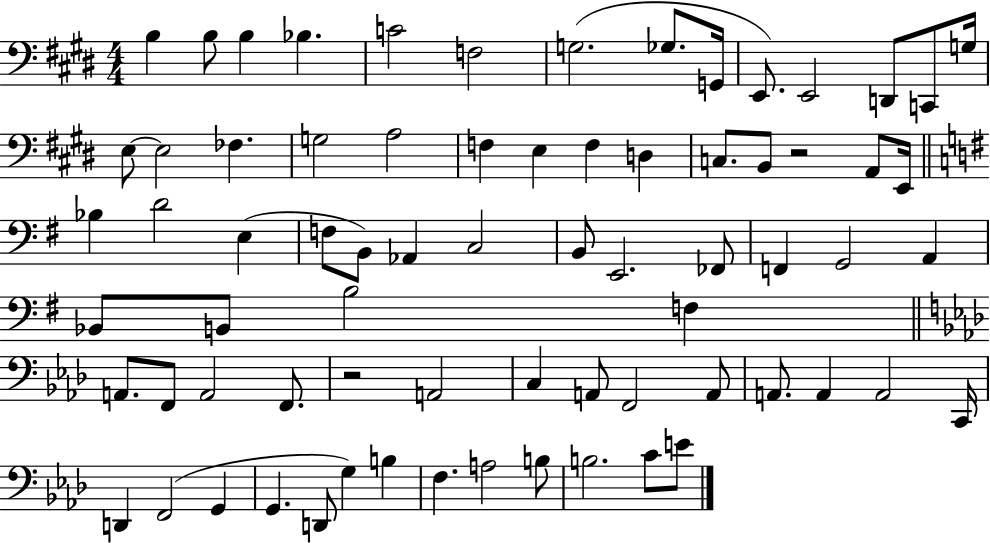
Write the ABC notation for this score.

X:1
T:
M:4/4
L:1/8
K:E clef=bass
B,2 B, B,2 _B,3 | =C4 =F,4 | (=G,6 _G,3/2 =G,,/2 | E,,3/2) E,,4 =D,, =C,, =G,/2 |
E,- E,4 _F,3 | =G,4 A,4 | =F,2 E,2 =F,2 =D,2 | =C,3/2 B,, z4 A,, E,,/2 ||
K:G clef=bass
_B,2 D4 (E,2 | =F, B,,) _A,,2 C,4 | B,, E,,6 _F,, | =F,,2 G,,4 A,,2 |
_B,, =B,, =B,4 =F,2 ||
K:Ab clef=bass
=A,,3/2 F,, =A,,4 F,,3/2 | z4 =A,,4 | C,2 =A,, F,,4 =A,, | =A,,3/2 =A,,2 =A,,4 C,,/2 |
=D,,2 (F,,4 G,,2 | G,,3 =D,, G,2) =B,2 | F,3 =A,4 =B, | =B,6 C =E |]